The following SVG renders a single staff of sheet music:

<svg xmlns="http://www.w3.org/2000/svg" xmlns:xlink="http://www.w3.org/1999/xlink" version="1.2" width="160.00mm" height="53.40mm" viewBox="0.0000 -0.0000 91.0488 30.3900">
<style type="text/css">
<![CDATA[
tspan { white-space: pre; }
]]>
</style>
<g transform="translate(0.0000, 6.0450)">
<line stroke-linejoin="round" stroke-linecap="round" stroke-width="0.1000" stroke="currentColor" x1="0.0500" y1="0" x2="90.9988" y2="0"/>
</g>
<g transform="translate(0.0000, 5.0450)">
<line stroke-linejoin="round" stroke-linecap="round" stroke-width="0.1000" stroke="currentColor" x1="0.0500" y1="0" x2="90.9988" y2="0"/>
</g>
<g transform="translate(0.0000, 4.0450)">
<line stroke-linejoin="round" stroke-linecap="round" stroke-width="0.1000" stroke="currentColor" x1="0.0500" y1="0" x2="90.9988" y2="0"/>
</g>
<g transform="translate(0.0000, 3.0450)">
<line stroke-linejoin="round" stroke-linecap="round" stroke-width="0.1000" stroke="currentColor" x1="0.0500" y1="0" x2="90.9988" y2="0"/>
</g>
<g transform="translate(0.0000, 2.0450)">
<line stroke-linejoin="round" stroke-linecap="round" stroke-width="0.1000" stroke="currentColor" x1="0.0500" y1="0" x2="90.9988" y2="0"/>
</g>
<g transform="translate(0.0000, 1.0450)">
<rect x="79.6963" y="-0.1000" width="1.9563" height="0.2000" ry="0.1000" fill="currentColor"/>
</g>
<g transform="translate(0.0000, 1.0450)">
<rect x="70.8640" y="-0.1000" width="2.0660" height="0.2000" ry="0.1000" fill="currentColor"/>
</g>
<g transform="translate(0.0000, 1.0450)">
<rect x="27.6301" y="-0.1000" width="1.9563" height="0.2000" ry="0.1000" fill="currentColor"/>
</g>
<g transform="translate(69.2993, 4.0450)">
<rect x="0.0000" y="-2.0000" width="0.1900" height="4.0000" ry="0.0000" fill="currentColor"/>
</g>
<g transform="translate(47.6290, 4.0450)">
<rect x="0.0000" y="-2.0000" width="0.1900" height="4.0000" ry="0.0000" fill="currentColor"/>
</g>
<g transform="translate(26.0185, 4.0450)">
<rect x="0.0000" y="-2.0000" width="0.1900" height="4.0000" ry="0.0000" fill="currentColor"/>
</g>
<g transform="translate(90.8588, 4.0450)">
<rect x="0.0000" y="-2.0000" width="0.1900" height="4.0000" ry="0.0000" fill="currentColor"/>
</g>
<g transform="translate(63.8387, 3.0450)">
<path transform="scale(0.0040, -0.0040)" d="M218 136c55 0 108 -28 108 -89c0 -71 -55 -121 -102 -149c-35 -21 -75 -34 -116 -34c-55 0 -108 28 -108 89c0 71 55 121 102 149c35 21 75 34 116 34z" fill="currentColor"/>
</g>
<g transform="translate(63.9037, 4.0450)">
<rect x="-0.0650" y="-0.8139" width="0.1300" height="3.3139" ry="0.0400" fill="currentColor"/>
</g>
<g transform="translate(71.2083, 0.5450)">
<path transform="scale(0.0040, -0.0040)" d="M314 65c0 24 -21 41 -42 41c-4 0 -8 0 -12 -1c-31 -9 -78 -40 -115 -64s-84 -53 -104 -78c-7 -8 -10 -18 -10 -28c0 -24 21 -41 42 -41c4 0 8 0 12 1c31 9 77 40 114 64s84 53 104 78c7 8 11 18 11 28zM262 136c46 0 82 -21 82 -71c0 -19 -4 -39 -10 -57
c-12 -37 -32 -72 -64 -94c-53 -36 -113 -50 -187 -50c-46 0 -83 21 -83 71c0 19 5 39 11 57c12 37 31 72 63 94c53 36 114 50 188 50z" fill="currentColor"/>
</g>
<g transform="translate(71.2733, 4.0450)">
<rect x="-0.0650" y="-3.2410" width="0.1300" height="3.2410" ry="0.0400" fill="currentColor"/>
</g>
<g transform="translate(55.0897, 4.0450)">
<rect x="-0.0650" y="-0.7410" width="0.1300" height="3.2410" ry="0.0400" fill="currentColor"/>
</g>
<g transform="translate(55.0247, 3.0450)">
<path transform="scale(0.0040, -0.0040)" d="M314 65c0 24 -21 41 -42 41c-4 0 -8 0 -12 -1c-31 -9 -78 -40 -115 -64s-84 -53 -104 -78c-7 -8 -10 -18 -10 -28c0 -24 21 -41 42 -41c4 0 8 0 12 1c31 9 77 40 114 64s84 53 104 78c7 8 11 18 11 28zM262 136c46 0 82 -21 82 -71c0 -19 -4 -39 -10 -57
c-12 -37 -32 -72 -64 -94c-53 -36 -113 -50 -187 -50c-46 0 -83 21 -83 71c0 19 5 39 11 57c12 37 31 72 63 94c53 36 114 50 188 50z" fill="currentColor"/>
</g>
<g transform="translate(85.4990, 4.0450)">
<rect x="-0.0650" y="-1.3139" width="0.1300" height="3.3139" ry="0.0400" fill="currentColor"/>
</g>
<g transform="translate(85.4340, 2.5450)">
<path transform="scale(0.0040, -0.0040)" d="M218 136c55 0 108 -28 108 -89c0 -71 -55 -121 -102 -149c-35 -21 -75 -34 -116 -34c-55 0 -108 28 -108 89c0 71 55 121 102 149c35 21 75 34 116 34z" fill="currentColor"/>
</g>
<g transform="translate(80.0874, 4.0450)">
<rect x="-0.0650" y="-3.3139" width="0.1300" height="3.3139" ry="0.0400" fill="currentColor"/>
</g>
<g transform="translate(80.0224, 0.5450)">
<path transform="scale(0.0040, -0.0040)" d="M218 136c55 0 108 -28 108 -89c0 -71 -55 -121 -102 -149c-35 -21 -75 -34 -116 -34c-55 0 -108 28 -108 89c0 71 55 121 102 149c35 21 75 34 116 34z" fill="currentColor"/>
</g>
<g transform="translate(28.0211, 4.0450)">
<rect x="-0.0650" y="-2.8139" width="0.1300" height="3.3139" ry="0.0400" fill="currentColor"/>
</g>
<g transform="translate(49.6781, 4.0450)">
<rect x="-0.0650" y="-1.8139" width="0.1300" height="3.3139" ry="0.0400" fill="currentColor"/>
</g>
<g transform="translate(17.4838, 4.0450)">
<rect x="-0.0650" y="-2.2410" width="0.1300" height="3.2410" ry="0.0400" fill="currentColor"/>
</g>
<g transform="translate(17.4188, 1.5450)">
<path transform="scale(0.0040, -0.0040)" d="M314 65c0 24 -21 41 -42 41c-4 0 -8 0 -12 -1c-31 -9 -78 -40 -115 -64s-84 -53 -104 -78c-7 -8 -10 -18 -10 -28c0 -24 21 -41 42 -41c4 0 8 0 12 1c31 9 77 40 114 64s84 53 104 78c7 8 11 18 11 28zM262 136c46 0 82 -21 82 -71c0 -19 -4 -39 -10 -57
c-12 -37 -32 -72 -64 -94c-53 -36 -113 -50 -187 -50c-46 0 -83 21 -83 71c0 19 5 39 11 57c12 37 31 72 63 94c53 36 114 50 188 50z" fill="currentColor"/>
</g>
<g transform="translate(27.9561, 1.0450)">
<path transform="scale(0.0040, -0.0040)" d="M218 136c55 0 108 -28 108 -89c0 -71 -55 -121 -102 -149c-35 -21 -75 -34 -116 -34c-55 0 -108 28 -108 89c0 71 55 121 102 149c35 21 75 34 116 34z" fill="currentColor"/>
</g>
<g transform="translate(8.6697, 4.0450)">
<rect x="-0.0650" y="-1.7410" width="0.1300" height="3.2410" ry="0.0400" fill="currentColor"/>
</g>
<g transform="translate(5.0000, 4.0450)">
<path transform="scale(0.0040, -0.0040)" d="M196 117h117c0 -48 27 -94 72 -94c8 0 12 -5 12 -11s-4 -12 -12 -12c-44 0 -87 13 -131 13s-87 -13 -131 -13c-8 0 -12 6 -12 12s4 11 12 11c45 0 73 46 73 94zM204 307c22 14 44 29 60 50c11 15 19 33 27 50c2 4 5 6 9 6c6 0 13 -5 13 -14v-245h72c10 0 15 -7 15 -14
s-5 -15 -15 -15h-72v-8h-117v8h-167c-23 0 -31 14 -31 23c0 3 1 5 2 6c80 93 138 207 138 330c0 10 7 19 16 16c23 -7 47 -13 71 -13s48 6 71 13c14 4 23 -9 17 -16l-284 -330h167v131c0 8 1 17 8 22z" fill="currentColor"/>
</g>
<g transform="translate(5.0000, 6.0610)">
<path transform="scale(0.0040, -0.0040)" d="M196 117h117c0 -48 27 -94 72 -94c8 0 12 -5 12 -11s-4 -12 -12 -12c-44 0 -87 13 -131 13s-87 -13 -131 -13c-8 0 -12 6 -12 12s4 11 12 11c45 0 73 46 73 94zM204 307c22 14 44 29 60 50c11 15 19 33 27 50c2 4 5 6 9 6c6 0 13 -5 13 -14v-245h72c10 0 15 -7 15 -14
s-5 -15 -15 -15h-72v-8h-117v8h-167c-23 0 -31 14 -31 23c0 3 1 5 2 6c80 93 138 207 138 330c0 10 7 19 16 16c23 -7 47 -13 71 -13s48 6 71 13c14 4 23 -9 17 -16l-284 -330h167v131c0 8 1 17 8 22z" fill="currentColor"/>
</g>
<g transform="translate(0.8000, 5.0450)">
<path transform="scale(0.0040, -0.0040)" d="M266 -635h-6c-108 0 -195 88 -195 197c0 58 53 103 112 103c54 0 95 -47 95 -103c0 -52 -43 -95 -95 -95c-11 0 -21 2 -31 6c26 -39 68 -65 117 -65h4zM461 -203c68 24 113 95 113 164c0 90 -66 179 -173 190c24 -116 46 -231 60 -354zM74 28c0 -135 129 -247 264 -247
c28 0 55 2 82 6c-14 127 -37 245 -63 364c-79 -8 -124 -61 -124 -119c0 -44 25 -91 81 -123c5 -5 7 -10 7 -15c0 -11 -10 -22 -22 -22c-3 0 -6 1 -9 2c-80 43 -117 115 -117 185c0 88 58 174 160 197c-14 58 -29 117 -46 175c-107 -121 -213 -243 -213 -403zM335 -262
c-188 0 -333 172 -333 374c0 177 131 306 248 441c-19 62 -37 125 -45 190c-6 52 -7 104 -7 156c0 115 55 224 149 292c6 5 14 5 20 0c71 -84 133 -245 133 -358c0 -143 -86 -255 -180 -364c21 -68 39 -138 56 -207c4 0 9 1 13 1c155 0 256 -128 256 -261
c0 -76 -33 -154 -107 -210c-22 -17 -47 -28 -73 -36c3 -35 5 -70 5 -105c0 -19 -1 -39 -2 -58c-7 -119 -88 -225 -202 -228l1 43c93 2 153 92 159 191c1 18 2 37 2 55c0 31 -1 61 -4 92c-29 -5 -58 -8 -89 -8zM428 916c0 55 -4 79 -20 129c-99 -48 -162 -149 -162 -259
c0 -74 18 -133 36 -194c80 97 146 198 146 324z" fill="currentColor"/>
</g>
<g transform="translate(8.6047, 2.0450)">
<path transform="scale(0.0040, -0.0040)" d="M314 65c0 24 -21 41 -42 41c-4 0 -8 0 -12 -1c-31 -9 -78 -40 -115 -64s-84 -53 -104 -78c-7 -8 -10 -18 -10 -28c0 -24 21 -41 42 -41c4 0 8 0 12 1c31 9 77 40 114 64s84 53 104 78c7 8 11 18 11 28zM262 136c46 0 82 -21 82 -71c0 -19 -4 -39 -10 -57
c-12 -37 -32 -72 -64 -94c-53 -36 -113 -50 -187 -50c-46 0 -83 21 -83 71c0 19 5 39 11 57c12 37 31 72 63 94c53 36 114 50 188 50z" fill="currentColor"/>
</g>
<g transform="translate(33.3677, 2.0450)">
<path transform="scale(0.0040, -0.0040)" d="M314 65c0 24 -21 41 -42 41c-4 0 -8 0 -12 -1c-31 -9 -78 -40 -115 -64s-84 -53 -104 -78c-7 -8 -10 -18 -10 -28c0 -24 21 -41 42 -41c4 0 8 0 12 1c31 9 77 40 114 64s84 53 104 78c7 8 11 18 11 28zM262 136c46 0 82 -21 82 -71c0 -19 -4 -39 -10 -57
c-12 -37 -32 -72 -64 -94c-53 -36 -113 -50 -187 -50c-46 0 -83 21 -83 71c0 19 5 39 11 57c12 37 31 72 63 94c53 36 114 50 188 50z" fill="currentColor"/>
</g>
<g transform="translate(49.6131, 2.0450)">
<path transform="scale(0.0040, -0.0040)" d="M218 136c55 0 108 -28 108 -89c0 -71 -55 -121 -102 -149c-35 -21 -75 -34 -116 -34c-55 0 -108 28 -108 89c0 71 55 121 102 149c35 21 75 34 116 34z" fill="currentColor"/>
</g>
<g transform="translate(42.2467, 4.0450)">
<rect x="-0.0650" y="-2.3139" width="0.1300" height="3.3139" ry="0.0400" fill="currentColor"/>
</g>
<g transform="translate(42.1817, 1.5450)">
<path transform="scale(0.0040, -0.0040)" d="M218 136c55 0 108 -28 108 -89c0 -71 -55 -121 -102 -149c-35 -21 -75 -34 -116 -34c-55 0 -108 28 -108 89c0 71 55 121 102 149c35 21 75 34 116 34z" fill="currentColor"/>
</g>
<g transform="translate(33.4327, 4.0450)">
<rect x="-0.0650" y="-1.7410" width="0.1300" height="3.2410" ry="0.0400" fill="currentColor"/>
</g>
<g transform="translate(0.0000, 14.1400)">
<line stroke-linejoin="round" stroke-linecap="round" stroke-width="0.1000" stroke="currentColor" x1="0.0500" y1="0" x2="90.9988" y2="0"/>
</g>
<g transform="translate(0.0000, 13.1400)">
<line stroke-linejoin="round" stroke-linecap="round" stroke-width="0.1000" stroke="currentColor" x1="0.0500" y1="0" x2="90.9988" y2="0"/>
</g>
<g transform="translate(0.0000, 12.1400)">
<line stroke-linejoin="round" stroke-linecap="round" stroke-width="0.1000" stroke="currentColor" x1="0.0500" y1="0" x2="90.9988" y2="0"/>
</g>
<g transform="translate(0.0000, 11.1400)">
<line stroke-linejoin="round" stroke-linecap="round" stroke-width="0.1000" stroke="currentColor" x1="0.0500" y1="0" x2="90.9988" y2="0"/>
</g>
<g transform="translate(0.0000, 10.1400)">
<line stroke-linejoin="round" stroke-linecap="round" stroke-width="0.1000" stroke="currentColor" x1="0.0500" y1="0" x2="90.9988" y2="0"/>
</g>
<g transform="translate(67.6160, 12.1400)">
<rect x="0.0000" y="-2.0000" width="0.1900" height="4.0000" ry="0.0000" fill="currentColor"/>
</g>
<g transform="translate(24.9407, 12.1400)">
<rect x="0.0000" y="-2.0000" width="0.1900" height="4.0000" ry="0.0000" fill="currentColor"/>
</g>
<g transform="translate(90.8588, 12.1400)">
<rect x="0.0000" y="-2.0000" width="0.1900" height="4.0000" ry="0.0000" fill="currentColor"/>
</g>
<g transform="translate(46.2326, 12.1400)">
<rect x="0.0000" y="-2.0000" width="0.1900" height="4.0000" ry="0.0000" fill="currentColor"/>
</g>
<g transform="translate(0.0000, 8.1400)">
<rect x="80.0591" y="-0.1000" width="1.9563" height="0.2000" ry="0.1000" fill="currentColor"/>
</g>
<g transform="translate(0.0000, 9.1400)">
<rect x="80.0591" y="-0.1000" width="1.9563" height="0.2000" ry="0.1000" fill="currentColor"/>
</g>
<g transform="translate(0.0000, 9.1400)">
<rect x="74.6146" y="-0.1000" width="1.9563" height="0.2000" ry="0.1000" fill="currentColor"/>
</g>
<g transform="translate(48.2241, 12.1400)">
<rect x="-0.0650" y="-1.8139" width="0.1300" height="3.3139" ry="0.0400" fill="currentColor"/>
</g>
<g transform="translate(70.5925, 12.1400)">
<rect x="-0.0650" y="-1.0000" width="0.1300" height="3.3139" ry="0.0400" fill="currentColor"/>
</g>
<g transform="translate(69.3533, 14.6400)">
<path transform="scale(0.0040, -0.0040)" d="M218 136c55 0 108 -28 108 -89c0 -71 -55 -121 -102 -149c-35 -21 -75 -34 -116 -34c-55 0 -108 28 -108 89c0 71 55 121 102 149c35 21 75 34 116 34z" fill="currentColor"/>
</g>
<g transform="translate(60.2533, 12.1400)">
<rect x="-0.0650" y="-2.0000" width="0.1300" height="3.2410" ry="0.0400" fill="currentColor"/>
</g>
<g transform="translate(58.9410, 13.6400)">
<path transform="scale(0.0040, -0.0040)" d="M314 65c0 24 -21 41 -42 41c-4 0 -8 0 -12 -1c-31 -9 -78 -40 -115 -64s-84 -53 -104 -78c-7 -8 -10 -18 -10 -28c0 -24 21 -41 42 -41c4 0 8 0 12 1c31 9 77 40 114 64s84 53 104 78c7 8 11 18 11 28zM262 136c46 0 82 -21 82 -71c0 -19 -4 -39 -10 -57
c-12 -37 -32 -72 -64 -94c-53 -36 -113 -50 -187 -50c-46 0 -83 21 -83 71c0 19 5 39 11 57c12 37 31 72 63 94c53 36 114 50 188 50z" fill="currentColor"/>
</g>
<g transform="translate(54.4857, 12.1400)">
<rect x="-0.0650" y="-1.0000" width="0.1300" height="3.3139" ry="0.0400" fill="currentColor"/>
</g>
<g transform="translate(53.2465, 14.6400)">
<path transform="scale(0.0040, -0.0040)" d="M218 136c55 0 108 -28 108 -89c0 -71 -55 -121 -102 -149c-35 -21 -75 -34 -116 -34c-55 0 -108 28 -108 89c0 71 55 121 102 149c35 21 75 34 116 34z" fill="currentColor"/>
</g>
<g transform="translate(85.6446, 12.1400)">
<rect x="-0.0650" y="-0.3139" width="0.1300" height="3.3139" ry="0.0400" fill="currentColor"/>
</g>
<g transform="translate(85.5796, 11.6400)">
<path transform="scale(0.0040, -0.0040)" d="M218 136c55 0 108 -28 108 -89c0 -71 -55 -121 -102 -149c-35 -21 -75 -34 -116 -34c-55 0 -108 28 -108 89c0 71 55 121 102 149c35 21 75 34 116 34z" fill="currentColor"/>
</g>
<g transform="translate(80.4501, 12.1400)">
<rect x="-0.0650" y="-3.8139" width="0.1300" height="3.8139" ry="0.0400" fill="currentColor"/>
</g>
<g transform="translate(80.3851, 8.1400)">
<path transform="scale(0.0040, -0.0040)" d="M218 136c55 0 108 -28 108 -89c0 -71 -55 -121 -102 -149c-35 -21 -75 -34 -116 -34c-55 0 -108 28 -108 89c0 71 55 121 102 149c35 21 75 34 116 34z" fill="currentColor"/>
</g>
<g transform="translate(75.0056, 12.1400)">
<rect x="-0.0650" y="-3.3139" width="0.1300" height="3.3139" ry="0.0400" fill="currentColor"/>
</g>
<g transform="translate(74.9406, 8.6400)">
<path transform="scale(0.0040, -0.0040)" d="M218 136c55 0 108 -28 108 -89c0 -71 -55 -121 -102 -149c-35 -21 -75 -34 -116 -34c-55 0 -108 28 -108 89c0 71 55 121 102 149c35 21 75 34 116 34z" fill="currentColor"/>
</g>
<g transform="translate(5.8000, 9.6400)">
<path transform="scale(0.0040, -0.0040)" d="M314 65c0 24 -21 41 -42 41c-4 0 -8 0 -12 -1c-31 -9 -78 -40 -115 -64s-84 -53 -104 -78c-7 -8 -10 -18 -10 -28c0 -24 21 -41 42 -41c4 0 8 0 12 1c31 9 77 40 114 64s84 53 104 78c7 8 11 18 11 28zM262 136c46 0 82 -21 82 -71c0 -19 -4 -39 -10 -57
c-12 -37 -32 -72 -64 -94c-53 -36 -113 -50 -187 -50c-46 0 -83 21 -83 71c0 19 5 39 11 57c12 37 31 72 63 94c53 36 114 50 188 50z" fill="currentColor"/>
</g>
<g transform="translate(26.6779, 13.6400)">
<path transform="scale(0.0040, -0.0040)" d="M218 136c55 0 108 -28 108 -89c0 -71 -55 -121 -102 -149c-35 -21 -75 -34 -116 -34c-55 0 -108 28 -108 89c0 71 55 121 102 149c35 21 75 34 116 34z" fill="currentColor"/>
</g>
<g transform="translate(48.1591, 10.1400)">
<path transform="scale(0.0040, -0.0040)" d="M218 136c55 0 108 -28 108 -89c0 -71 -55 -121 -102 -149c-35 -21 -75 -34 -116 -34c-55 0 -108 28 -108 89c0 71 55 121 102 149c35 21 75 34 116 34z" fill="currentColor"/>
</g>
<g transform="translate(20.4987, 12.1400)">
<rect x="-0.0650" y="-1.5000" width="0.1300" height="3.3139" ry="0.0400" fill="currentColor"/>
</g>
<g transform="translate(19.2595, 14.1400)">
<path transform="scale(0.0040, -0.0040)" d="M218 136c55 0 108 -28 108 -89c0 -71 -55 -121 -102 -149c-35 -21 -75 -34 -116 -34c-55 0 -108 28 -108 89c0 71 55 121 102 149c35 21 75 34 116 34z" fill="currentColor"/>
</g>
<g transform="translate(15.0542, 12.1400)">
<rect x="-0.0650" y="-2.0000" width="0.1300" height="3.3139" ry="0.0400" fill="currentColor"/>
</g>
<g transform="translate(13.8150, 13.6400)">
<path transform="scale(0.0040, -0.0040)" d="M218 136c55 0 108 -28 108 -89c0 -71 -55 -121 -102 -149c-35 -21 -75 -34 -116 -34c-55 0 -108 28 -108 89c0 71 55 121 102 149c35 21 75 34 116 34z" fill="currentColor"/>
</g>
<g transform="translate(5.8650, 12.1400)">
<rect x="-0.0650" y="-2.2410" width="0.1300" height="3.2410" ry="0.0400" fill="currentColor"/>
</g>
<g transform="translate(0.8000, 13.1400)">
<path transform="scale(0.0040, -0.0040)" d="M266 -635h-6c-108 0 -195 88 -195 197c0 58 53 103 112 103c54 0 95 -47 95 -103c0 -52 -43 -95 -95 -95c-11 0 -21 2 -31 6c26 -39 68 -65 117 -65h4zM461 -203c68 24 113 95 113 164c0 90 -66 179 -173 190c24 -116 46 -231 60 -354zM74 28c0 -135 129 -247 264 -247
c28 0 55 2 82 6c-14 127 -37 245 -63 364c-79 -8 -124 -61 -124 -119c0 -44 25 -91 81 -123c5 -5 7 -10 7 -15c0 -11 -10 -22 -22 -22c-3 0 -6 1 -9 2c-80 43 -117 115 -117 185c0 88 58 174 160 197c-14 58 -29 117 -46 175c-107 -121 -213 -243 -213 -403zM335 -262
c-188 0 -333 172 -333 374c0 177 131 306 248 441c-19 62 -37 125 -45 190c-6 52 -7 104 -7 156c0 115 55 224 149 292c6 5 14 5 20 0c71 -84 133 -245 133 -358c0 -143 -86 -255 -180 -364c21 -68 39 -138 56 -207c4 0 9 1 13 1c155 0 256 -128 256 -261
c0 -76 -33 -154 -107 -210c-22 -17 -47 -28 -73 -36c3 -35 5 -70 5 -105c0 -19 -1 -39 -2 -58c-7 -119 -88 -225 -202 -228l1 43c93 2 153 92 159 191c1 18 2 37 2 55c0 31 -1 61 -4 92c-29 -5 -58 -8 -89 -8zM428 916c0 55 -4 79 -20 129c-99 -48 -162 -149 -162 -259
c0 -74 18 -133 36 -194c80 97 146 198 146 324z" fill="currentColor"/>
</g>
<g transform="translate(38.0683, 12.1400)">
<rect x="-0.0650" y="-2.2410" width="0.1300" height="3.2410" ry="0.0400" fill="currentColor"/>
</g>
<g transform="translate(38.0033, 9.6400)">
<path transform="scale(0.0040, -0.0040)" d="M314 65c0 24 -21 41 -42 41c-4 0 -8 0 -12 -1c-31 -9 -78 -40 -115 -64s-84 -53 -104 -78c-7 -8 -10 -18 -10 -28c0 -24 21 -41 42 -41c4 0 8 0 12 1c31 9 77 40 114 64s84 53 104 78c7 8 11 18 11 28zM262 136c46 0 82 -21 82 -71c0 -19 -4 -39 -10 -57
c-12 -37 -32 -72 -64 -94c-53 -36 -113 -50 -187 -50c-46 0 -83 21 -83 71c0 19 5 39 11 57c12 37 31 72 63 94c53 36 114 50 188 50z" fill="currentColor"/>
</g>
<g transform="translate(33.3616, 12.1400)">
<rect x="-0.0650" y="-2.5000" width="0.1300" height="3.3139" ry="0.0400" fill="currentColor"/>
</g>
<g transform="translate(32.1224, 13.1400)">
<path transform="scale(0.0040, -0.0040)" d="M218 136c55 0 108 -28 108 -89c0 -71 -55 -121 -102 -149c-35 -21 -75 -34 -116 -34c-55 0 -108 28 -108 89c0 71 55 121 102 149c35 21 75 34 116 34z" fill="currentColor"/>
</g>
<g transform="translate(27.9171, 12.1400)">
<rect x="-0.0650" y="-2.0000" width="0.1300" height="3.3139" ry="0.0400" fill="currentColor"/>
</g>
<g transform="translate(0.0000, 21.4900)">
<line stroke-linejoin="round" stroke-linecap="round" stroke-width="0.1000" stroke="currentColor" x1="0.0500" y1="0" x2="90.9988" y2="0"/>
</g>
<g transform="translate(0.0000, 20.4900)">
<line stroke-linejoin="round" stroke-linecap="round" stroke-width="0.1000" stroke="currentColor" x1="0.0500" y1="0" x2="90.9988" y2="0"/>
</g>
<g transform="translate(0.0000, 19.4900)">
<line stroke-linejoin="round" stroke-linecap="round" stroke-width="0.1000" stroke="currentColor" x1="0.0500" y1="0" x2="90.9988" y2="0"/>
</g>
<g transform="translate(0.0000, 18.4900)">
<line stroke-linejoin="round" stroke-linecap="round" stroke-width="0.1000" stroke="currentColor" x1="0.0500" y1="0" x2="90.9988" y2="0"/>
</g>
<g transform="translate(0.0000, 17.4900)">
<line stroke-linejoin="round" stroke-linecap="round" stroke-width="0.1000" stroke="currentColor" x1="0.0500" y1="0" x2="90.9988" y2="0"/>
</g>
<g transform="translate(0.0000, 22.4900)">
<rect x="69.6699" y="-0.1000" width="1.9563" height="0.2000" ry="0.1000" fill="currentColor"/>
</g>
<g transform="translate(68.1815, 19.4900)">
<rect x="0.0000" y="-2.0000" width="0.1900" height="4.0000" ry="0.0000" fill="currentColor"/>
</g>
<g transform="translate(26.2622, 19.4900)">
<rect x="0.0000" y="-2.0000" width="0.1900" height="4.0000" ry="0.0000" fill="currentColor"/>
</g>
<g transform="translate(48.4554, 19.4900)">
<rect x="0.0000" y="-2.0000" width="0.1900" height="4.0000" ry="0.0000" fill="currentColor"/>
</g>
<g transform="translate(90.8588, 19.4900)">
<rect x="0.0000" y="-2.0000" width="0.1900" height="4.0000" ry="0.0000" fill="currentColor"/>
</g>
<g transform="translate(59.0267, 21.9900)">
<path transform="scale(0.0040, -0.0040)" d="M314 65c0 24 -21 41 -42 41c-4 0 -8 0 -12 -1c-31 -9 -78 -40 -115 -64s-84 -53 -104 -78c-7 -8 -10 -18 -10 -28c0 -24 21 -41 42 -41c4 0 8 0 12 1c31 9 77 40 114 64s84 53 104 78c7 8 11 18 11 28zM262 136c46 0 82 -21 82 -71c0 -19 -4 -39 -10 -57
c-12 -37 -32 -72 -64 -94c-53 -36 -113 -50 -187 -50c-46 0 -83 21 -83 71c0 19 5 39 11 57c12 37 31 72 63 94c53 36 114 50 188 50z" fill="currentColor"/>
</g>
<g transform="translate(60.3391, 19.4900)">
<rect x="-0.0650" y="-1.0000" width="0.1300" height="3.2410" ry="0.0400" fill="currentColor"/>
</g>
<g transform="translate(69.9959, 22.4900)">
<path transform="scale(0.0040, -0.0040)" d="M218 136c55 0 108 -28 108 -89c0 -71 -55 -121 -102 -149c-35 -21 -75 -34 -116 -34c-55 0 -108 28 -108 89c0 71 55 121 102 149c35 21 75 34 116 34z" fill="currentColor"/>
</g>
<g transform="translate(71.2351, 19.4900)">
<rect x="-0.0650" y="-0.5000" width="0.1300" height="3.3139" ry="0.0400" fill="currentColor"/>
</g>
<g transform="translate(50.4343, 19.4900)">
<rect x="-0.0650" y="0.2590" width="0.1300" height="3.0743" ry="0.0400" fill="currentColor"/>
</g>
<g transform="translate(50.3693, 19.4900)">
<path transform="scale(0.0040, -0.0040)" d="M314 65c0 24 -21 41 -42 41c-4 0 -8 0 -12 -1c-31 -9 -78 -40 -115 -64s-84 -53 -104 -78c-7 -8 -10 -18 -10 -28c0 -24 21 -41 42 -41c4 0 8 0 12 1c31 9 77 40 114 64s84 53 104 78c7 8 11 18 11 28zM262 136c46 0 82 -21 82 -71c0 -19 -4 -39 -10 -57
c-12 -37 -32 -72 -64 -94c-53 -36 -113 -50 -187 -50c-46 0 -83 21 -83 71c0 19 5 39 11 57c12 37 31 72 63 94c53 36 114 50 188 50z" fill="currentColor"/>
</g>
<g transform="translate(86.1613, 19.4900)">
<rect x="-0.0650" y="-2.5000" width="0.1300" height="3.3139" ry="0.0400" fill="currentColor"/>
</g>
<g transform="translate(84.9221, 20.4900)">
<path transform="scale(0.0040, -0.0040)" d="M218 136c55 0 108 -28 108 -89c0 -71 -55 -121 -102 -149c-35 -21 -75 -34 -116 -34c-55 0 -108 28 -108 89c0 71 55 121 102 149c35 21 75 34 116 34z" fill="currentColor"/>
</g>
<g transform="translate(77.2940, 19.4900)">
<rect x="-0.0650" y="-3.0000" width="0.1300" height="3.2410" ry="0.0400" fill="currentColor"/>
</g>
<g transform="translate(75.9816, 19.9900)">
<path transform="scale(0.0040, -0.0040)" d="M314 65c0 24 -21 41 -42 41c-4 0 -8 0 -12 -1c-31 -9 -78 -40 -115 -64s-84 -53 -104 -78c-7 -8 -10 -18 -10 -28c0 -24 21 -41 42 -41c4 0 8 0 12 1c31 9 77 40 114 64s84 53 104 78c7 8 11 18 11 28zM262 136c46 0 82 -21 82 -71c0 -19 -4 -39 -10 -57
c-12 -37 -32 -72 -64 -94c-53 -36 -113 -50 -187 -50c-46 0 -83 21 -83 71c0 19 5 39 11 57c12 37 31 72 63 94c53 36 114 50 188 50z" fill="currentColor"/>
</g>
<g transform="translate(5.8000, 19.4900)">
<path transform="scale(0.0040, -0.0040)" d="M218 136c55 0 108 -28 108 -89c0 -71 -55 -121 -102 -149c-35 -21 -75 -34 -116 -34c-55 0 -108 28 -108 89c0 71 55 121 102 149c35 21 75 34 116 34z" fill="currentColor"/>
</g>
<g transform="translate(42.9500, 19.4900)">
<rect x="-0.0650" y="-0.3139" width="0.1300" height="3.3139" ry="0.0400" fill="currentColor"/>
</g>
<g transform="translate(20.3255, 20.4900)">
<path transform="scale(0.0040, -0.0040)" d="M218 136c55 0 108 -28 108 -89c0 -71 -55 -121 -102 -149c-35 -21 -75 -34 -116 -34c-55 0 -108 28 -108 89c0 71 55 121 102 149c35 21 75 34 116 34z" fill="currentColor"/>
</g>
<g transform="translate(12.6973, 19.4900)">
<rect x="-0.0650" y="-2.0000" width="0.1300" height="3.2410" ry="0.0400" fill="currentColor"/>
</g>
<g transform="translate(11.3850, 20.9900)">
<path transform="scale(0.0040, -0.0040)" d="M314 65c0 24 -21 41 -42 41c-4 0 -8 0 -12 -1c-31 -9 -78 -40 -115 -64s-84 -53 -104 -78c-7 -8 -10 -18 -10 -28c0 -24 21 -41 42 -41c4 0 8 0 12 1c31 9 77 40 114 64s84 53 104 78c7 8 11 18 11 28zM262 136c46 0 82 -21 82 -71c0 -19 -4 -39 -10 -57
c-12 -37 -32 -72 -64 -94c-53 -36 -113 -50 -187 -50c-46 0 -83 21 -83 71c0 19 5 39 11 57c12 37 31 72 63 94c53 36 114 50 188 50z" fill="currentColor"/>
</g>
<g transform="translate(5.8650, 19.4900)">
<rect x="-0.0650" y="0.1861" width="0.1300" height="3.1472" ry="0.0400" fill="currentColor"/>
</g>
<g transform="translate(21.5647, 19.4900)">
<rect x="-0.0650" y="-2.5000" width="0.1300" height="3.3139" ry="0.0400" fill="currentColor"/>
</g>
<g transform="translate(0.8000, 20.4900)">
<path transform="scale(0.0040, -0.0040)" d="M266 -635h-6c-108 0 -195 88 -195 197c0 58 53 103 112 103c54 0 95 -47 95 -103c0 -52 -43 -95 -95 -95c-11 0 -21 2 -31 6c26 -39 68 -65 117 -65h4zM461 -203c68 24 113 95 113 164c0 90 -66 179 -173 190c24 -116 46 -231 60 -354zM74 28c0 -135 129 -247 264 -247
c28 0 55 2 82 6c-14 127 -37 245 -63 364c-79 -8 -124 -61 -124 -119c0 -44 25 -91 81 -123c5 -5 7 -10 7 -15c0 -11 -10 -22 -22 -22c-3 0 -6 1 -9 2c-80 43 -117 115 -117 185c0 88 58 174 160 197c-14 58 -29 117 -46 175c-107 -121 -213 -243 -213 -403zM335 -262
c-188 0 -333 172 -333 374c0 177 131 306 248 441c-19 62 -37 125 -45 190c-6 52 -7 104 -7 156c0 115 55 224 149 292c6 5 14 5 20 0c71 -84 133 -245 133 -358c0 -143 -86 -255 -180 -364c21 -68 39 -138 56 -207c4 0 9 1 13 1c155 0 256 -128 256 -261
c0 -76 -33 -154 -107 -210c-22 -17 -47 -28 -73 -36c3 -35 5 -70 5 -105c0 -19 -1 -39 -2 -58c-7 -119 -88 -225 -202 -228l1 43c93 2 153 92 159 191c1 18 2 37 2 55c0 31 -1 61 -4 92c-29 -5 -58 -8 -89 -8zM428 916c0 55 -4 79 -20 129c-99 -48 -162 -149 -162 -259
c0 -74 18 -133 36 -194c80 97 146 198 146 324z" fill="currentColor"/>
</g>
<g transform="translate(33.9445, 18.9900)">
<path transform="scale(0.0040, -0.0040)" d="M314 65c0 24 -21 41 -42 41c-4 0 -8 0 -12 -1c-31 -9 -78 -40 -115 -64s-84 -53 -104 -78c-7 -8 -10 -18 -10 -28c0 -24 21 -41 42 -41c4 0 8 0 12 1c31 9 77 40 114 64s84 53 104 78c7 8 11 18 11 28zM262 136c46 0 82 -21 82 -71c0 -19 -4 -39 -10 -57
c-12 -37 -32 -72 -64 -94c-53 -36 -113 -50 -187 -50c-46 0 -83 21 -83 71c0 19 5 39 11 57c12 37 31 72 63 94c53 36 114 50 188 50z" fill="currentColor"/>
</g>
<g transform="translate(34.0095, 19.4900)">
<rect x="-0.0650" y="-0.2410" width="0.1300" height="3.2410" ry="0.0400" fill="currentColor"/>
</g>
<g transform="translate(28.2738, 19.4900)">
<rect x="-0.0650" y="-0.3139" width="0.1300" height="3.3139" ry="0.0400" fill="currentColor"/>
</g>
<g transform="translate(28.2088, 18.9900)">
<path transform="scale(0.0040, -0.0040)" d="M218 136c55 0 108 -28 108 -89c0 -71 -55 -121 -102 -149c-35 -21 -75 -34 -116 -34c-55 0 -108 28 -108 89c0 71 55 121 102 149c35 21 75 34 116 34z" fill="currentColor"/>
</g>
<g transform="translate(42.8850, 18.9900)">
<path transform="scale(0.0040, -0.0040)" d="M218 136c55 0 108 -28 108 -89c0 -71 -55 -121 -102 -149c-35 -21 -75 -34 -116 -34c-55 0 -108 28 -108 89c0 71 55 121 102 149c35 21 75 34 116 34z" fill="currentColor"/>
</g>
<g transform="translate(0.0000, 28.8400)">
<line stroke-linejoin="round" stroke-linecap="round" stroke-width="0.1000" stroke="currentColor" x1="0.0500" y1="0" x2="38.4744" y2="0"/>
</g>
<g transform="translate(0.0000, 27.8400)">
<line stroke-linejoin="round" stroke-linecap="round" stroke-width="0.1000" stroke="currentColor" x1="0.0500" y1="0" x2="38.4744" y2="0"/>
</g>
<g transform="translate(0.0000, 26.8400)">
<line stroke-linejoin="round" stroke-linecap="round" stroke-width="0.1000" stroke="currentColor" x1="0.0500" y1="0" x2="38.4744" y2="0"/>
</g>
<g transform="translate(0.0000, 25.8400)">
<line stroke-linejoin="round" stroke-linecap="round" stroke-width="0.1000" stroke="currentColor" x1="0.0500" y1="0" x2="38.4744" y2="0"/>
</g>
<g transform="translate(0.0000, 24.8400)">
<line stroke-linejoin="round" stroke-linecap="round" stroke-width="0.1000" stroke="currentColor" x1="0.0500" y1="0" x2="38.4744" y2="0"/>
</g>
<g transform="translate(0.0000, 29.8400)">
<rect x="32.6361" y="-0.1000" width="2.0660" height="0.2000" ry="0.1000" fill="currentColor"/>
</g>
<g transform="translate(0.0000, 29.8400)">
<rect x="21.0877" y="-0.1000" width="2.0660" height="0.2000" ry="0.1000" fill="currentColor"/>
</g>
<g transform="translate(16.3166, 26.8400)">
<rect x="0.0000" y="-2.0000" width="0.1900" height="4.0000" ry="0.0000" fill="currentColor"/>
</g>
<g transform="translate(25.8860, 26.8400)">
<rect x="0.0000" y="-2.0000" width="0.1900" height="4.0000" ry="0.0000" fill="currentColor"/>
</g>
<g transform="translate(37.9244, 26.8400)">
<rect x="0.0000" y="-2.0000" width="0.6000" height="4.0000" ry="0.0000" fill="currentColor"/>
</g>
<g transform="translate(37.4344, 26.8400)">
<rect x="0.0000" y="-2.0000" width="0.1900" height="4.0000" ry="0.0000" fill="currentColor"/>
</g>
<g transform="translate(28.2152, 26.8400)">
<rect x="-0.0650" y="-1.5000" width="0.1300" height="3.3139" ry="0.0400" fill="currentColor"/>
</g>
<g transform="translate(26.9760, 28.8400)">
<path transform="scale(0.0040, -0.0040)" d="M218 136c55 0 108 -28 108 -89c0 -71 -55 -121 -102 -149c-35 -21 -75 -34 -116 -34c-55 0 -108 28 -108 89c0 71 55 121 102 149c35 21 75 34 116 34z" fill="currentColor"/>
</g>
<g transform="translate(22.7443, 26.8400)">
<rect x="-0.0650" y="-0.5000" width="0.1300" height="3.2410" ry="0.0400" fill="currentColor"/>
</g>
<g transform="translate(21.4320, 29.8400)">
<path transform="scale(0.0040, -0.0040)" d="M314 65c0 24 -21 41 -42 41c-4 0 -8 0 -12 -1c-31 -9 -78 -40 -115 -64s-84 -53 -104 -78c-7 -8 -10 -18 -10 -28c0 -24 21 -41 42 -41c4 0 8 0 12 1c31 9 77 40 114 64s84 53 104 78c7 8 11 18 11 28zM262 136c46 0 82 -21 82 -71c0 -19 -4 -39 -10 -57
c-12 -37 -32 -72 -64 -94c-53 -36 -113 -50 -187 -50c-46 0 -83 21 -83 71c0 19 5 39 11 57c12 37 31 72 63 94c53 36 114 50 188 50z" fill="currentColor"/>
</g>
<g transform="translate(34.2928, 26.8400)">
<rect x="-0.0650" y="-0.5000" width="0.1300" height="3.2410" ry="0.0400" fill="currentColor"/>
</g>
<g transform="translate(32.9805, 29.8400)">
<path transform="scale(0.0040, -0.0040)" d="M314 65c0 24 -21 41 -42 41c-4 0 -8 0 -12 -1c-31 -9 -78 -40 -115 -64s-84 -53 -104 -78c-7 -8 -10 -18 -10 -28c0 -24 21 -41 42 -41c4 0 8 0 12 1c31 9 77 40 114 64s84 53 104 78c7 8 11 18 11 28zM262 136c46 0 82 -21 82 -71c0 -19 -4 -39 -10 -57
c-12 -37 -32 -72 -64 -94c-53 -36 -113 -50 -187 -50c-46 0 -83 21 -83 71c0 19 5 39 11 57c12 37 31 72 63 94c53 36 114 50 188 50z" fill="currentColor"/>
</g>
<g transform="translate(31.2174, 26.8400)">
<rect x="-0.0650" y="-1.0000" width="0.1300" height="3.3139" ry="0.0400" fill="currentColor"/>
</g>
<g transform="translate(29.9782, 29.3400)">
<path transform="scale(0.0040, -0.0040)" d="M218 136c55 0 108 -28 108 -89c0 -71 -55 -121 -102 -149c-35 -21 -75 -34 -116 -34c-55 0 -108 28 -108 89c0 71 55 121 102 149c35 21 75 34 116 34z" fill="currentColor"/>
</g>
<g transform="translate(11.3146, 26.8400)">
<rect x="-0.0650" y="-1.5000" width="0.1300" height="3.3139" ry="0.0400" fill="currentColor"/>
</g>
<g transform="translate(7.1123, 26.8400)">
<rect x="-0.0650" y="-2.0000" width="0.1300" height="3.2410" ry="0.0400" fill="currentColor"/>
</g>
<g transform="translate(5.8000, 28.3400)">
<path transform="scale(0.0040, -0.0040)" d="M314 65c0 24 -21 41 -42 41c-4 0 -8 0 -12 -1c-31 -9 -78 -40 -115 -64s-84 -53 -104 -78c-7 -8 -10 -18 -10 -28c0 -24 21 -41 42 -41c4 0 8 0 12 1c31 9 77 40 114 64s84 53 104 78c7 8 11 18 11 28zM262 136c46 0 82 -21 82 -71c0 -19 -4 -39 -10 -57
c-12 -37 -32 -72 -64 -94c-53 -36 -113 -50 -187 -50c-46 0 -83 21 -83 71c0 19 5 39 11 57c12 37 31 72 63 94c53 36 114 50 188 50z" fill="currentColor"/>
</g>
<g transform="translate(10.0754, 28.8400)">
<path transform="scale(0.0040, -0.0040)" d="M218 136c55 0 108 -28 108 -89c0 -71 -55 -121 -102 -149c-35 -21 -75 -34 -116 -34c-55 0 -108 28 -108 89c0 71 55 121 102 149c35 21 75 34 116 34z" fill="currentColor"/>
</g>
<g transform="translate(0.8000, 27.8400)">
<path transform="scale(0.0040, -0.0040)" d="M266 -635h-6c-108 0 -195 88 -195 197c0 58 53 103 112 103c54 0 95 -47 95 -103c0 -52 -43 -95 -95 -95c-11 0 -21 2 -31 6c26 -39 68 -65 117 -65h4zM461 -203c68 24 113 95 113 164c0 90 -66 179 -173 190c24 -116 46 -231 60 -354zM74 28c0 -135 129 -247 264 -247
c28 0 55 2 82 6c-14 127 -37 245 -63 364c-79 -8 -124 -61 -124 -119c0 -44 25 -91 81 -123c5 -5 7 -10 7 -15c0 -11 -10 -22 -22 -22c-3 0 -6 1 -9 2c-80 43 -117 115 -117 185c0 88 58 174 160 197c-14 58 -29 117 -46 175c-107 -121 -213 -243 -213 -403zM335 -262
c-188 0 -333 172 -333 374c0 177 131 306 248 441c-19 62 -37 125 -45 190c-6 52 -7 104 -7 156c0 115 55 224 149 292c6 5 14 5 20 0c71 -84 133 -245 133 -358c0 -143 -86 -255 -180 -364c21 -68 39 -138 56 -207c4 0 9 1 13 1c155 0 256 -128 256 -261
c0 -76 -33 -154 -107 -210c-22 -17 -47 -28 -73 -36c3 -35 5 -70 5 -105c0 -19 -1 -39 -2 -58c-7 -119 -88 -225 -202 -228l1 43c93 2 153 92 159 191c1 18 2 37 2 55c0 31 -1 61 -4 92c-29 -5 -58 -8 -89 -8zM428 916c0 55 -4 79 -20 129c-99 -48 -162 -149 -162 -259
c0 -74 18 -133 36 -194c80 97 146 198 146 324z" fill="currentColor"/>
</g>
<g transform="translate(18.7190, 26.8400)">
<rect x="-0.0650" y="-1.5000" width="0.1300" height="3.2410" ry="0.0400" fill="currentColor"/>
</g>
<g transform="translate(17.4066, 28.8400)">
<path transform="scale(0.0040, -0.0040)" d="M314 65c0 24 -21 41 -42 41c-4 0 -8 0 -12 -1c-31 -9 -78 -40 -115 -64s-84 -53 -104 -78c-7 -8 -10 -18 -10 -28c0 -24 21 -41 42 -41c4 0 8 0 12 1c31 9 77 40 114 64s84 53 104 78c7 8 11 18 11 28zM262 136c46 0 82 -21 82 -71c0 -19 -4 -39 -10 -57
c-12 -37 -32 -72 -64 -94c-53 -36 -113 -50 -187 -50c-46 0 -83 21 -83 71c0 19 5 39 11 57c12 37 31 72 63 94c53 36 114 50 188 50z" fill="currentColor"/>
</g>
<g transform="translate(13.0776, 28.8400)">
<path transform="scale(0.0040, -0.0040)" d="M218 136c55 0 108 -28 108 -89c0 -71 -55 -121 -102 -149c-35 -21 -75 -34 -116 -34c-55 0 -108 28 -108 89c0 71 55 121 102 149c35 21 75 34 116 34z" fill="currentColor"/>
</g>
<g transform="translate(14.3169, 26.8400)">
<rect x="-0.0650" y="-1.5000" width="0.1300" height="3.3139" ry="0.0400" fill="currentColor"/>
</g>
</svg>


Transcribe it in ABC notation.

X:1
T:
M:4/4
L:1/8
K:C
f4 g4 | a2 f4 g2 | f2 d4 d2 | b4 b2 e2 |
g4 F2 E2 | F2 G2 g4 | f2 D2 F4 | D2 b2 c'2 c2 |
B2 F4 G2 | c2 c4 c2 | B4 D4 | C2 A4 G2 |
F4 E2 E2 | E4 C4 | E2 D2 C4 |]